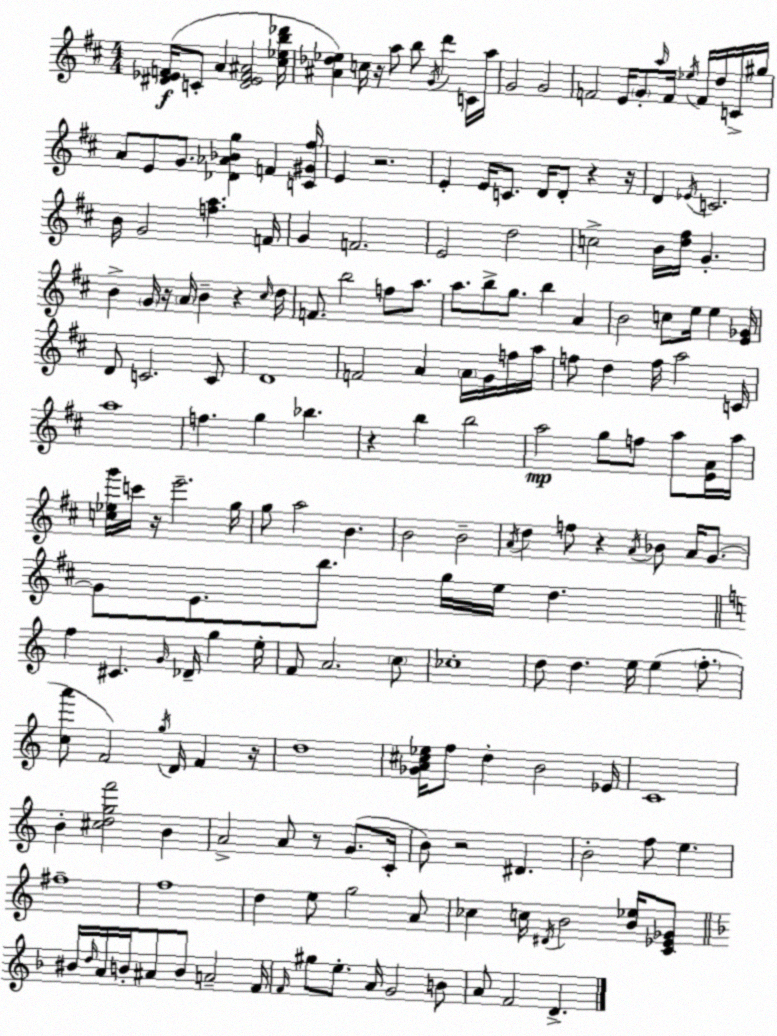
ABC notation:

X:1
T:
M:4/4
L:1/8
K:D
(!f![^D_E=F]/2 .=C A2 [^D_E=F^A]4 [^c_eb_d']/2 | [^A_d_e]2) =c/2 z/2 =a b {/G/2} =d'2 =C/2 =a/2 | G4 G4 | =F4 E/2 .G {a/2} =F/2 {/_e/2} =F/2 d/2 !accent!=C/2 ^g/2 |
A E G3/2 [_D_A_Bg]2 =F2 [=C^G^f]/2 | E2 z6 | .E2 E/2 =C3/2 D/2 .D z2 z/2 | D2 {/_E/2} =C6 |
B/2 G4 [=fa]3 =F/2 | G2 =F6 | E4 d4 | !accent!=c4 B/2 [df]/2 .G3 |
!accent!B2 G/2 z/2 A/2 !tenuto!B2 z2 {c/2} d/2 | =F3/2 b4 =f a3/2 | a3/2 !accent!b g3/2 b2 A2 | B4 =c e/2 e2 [E_G]/2 |
D =C6 =C | D8 | =F4 A2 A/2 G/2 =f/2 a/2 | =f d2 =f/2 a4 =C/2 |
a8 | =f3 g2 _b3 | z2 b2 b4 | !mp!a4 g =f a [EA]/2 a/2 |
[=c_eg']/2 =c'/2 z/2 !tenuto!=e'6 g/2 | g a4 B3 | B4 !tenuto!B4 | {/A/2} d2 =f z2 {/A/2} _B A/2 G3/2- |
G E3/2 b3/2 g/2 e/2 d3 ||
K:C
f2 ^C3 {G/2} !tenuto!_D/2 g2 .e/2 | F A6 c | ._c8 | d d3 e/2 (e2 .f3/2 |
[ca'] F4) {/g/2} D/2 F2 z/2 | d8 | [_GA^c_e]/2 f .d2 B4 _E/2 | C8 |
.B2 [^cdgf']4 B2 | !accent!A4 A z (G3/2 .C/2 | B) z4 ^D3 | .B4 f e3 |
!tenuto!^f8 | f8 | d2 e g4 A | _c2 =c/2 {/^D/2} B4 [B_e]/2 [=C_E_G] ||
K:F
^B/2 {d/2} A/2 .=B/2 ^A =B !tenuto!=A4 F/2 | {F/2} ^g .e3/2 A/2 =G4 =B | A F4 !accent!D3 |]